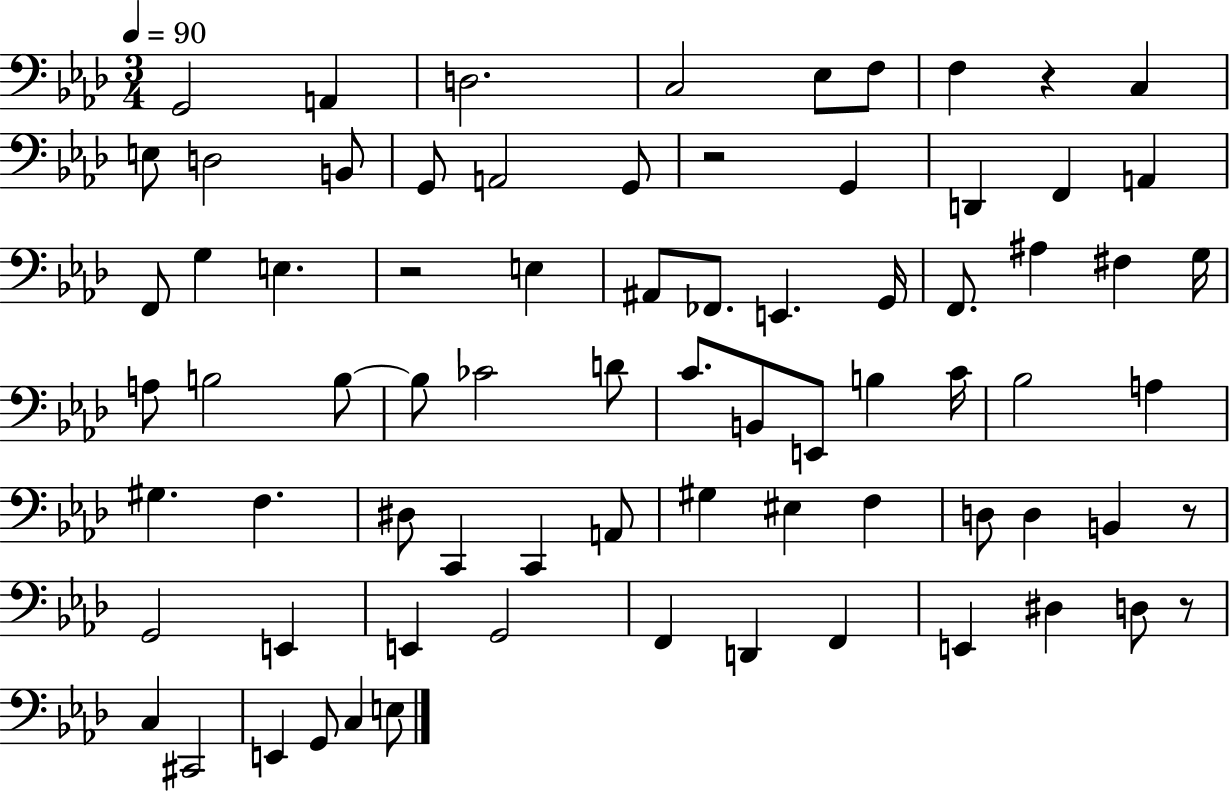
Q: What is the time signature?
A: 3/4